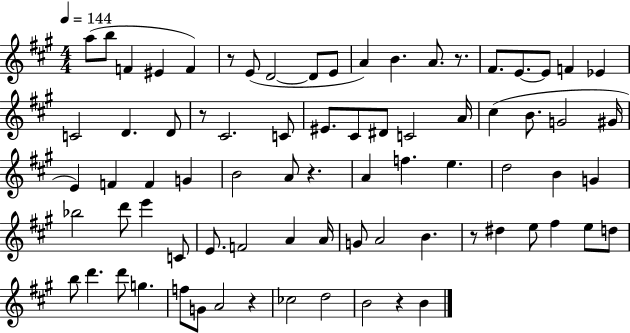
A5/e B5/e F4/q E#4/q F4/q R/e E4/e D4/h D4/e E4/e A4/q B4/q. A4/e. R/e. F#4/e. E4/e. E4/e F4/q Eb4/q C4/h D4/q. D4/e R/e C#4/h. C4/e E#4/e. C#4/e D#4/e C4/h A4/s C#5/q B4/e. G4/h G#4/s E4/q F4/q F4/q G4/q B4/h A4/e R/q. A4/q F5/q. E5/q. D5/h B4/q G4/q Bb5/h D6/e E6/q C4/e E4/e. F4/h A4/q A4/s G4/e A4/h B4/q. R/e D#5/q E5/e F#5/q E5/e D5/e B5/e D6/q. D6/e G5/q. F5/e G4/e A4/h R/q Cb5/h D5/h B4/h R/q B4/q